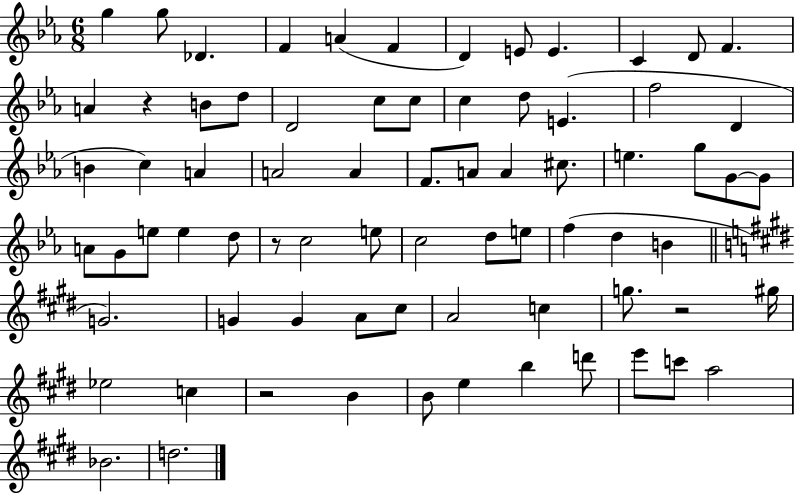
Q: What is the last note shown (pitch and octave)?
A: D5